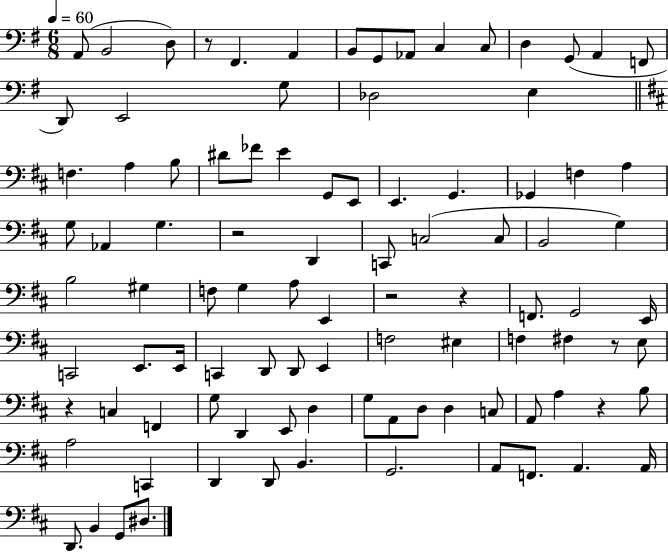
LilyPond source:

{
  \clef bass
  \numericTimeSignature
  \time 6/8
  \key g \major
  \tempo 4 = 60
  a,8( b,2 d8) | r8 fis,4. a,4 | b,8 g,8 aes,8 c4 c8 | d4 g,8( a,4 f,8 | \break d,8) e,2 g8 | des2 e4 | \bar "||" \break \key b \minor f4. a4 b8 | dis'8 fes'8 e'4 g,8 e,8 | e,4. g,4. | ges,4 f4 a4 | \break g8 aes,4 g4. | r2 d,4 | c,8 c2( c8 | b,2 g4) | \break b2 gis4 | f8 g4 a8 e,4 | r2 r4 | f,8. g,2 e,16 | \break c,2 e,8. e,16 | c,4 d,8 d,8 e,4 | f2 eis4 | f4 fis4 r8 e8 | \break r4 c4 f,4 | g8 d,4 e,8 d4 | g8 a,8 d8 d4 c8 | a,8 a4 r4 b8 | \break a2 c,4 | d,4 d,8 b,4. | g,2. | a,8 f,8. a,4. a,16 | \break d,8. b,4 g,8 dis8. | \bar "|."
}